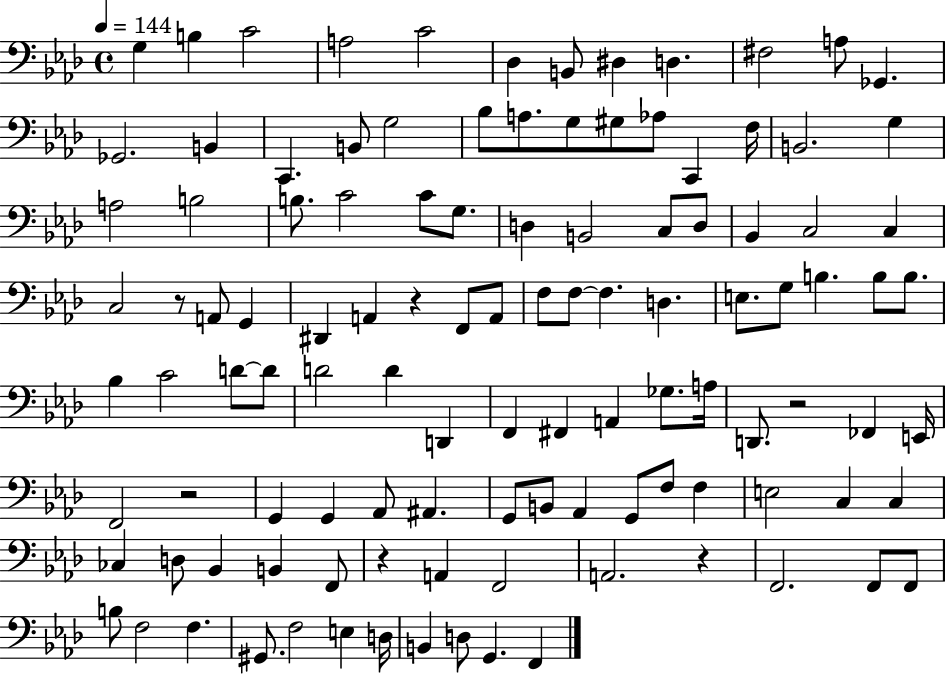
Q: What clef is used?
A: bass